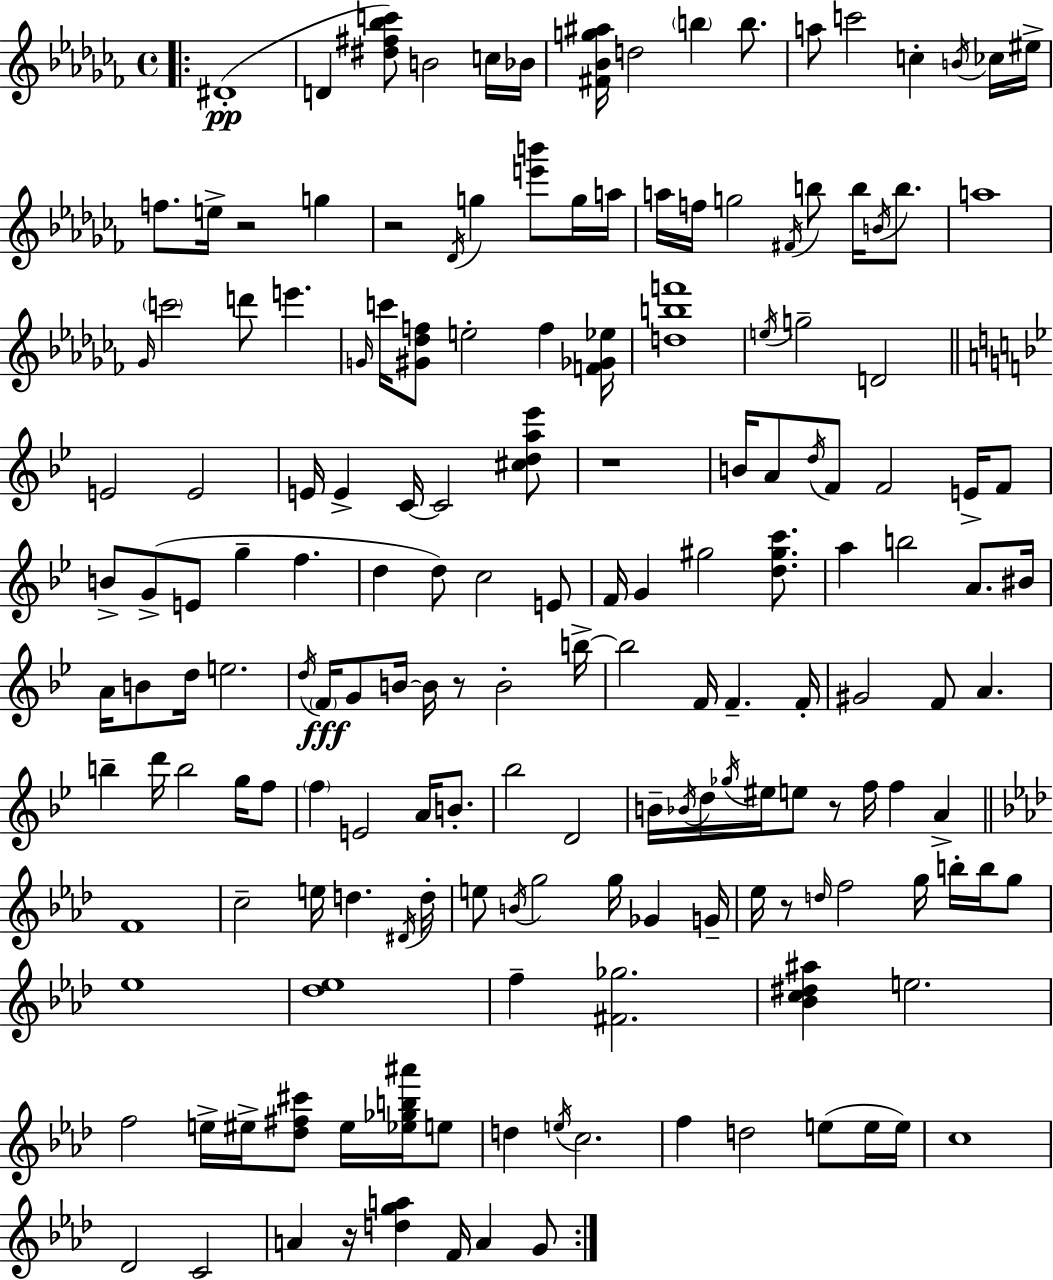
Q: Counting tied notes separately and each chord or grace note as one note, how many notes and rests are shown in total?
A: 171